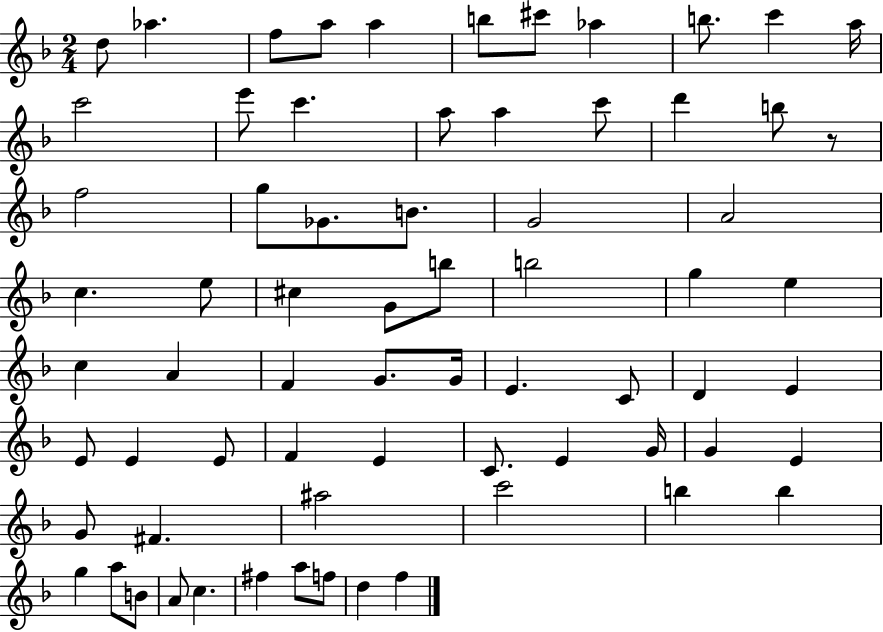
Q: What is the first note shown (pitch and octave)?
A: D5